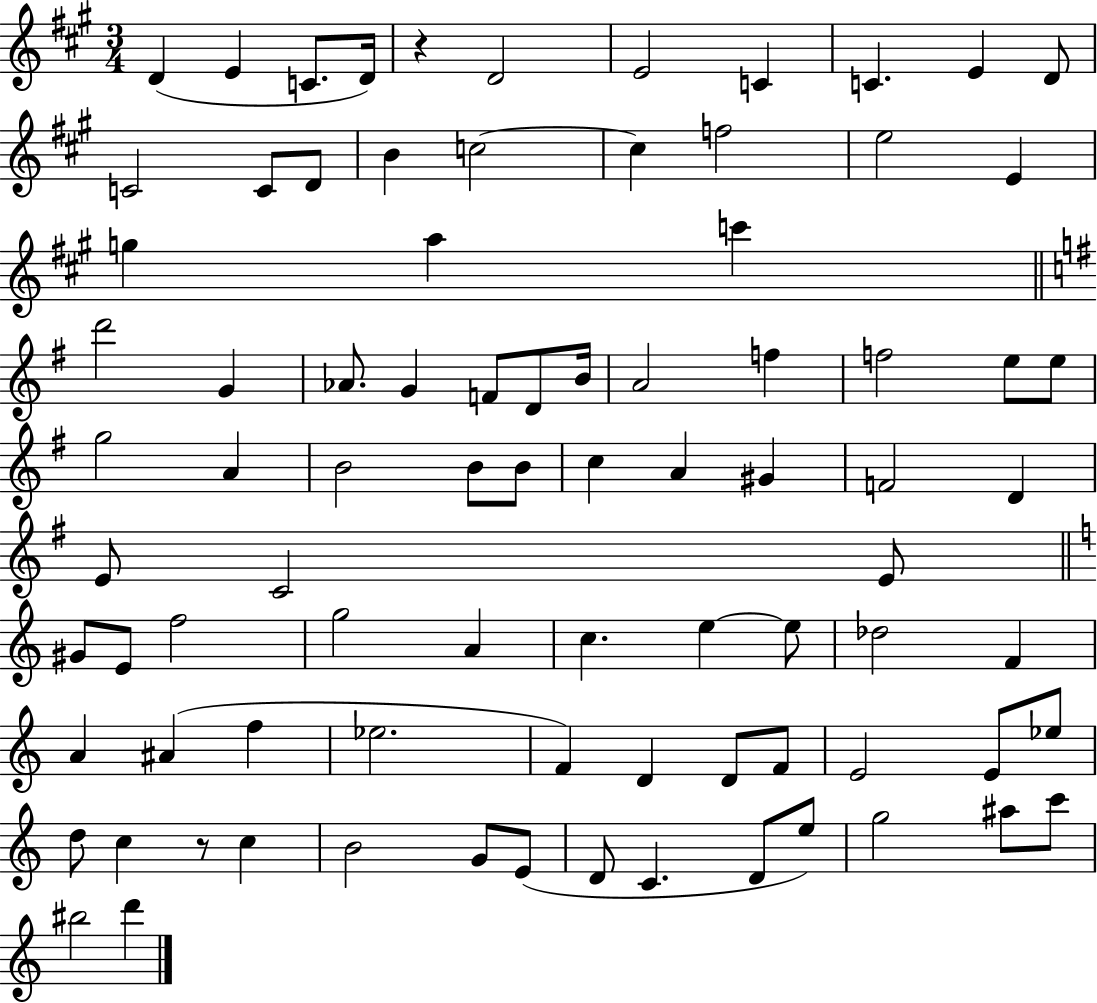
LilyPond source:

{
  \clef treble
  \numericTimeSignature
  \time 3/4
  \key a \major
  d'4( e'4 c'8. d'16) | r4 d'2 | e'2 c'4 | c'4. e'4 d'8 | \break c'2 c'8 d'8 | b'4 c''2~ | c''4 f''2 | e''2 e'4 | \break g''4 a''4 c'''4 | \bar "||" \break \key g \major d'''2 g'4 | aes'8. g'4 f'8 d'8 b'16 | a'2 f''4 | f''2 e''8 e''8 | \break g''2 a'4 | b'2 b'8 b'8 | c''4 a'4 gis'4 | f'2 d'4 | \break e'8 c'2 e'8 | \bar "||" \break \key a \minor gis'8 e'8 f''2 | g''2 a'4 | c''4. e''4~ e''8 | des''2 f'4 | \break a'4 ais'4( f''4 | ees''2. | f'4) d'4 d'8 f'8 | e'2 e'8 ees''8 | \break d''8 c''4 r8 c''4 | b'2 g'8 e'8( | d'8 c'4. d'8 e''8) | g''2 ais''8 c'''8 | \break bis''2 d'''4 | \bar "|."
}